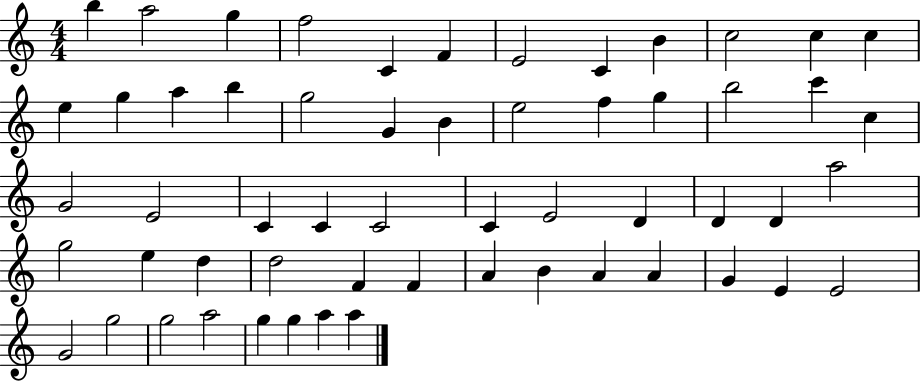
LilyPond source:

{
  \clef treble
  \numericTimeSignature
  \time 4/4
  \key c \major
  b''4 a''2 g''4 | f''2 c'4 f'4 | e'2 c'4 b'4 | c''2 c''4 c''4 | \break e''4 g''4 a''4 b''4 | g''2 g'4 b'4 | e''2 f''4 g''4 | b''2 c'''4 c''4 | \break g'2 e'2 | c'4 c'4 c'2 | c'4 e'2 d'4 | d'4 d'4 a''2 | \break g''2 e''4 d''4 | d''2 f'4 f'4 | a'4 b'4 a'4 a'4 | g'4 e'4 e'2 | \break g'2 g''2 | g''2 a''2 | g''4 g''4 a''4 a''4 | \bar "|."
}